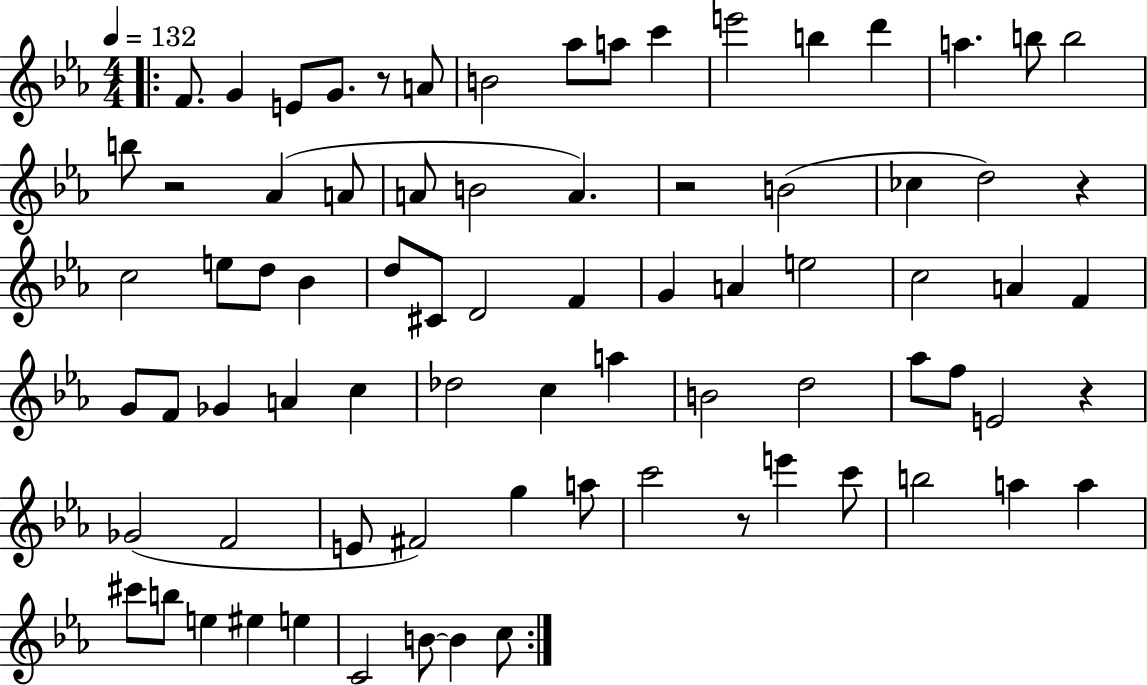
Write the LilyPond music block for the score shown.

{
  \clef treble
  \numericTimeSignature
  \time 4/4
  \key ees \major
  \tempo 4 = 132
  \repeat volta 2 { \bar ".|:" f'8. g'4 e'8 g'8. r8 a'8 | b'2 aes''8 a''8 c'''4 | e'''2 b''4 d'''4 | a''4. b''8 b''2 | \break b''8 r2 aes'4( a'8 | a'8 b'2 a'4.) | r2 b'2( | ces''4 d''2) r4 | \break c''2 e''8 d''8 bes'4 | d''8 cis'8 d'2 f'4 | g'4 a'4 e''2 | c''2 a'4 f'4 | \break g'8 f'8 ges'4 a'4 c''4 | des''2 c''4 a''4 | b'2 d''2 | aes''8 f''8 e'2 r4 | \break ges'2( f'2 | e'8 fis'2) g''4 a''8 | c'''2 r8 e'''4 c'''8 | b''2 a''4 a''4 | \break cis'''8 b''8 e''4 eis''4 e''4 | c'2 b'8~ b'4 c''8 | }
}